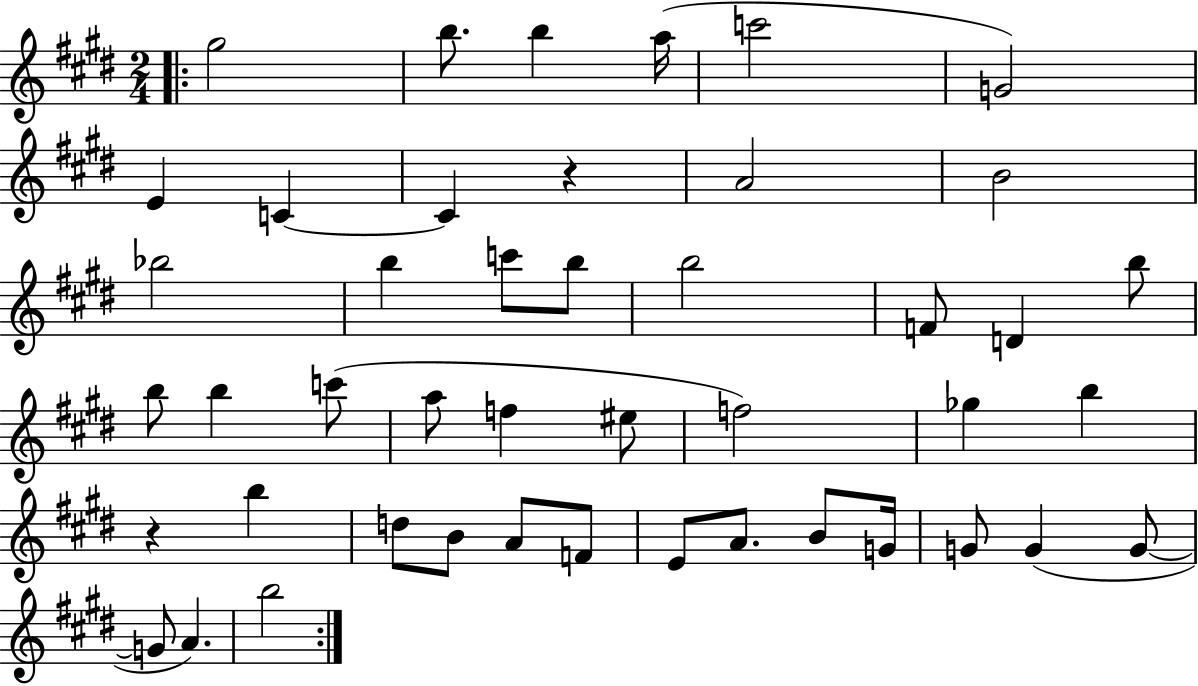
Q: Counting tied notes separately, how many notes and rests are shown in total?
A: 45